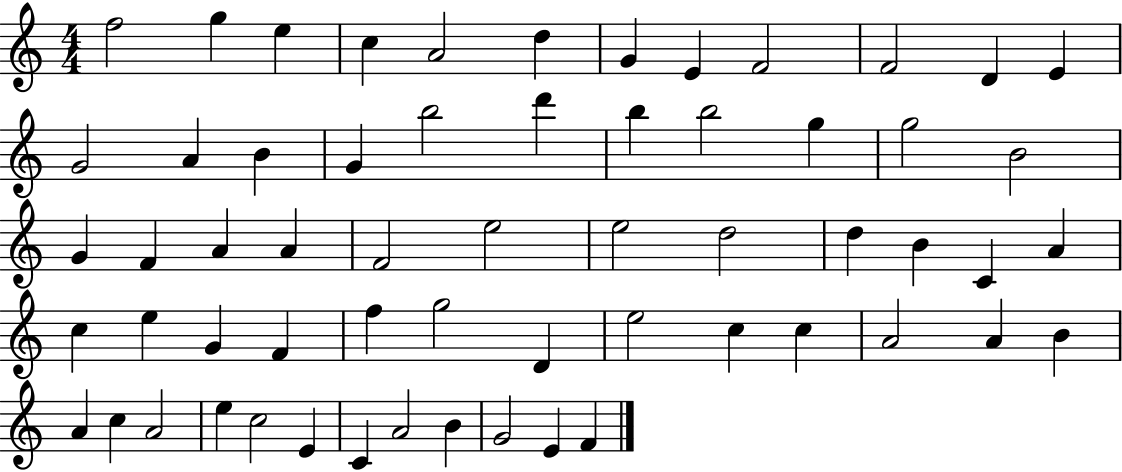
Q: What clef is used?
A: treble